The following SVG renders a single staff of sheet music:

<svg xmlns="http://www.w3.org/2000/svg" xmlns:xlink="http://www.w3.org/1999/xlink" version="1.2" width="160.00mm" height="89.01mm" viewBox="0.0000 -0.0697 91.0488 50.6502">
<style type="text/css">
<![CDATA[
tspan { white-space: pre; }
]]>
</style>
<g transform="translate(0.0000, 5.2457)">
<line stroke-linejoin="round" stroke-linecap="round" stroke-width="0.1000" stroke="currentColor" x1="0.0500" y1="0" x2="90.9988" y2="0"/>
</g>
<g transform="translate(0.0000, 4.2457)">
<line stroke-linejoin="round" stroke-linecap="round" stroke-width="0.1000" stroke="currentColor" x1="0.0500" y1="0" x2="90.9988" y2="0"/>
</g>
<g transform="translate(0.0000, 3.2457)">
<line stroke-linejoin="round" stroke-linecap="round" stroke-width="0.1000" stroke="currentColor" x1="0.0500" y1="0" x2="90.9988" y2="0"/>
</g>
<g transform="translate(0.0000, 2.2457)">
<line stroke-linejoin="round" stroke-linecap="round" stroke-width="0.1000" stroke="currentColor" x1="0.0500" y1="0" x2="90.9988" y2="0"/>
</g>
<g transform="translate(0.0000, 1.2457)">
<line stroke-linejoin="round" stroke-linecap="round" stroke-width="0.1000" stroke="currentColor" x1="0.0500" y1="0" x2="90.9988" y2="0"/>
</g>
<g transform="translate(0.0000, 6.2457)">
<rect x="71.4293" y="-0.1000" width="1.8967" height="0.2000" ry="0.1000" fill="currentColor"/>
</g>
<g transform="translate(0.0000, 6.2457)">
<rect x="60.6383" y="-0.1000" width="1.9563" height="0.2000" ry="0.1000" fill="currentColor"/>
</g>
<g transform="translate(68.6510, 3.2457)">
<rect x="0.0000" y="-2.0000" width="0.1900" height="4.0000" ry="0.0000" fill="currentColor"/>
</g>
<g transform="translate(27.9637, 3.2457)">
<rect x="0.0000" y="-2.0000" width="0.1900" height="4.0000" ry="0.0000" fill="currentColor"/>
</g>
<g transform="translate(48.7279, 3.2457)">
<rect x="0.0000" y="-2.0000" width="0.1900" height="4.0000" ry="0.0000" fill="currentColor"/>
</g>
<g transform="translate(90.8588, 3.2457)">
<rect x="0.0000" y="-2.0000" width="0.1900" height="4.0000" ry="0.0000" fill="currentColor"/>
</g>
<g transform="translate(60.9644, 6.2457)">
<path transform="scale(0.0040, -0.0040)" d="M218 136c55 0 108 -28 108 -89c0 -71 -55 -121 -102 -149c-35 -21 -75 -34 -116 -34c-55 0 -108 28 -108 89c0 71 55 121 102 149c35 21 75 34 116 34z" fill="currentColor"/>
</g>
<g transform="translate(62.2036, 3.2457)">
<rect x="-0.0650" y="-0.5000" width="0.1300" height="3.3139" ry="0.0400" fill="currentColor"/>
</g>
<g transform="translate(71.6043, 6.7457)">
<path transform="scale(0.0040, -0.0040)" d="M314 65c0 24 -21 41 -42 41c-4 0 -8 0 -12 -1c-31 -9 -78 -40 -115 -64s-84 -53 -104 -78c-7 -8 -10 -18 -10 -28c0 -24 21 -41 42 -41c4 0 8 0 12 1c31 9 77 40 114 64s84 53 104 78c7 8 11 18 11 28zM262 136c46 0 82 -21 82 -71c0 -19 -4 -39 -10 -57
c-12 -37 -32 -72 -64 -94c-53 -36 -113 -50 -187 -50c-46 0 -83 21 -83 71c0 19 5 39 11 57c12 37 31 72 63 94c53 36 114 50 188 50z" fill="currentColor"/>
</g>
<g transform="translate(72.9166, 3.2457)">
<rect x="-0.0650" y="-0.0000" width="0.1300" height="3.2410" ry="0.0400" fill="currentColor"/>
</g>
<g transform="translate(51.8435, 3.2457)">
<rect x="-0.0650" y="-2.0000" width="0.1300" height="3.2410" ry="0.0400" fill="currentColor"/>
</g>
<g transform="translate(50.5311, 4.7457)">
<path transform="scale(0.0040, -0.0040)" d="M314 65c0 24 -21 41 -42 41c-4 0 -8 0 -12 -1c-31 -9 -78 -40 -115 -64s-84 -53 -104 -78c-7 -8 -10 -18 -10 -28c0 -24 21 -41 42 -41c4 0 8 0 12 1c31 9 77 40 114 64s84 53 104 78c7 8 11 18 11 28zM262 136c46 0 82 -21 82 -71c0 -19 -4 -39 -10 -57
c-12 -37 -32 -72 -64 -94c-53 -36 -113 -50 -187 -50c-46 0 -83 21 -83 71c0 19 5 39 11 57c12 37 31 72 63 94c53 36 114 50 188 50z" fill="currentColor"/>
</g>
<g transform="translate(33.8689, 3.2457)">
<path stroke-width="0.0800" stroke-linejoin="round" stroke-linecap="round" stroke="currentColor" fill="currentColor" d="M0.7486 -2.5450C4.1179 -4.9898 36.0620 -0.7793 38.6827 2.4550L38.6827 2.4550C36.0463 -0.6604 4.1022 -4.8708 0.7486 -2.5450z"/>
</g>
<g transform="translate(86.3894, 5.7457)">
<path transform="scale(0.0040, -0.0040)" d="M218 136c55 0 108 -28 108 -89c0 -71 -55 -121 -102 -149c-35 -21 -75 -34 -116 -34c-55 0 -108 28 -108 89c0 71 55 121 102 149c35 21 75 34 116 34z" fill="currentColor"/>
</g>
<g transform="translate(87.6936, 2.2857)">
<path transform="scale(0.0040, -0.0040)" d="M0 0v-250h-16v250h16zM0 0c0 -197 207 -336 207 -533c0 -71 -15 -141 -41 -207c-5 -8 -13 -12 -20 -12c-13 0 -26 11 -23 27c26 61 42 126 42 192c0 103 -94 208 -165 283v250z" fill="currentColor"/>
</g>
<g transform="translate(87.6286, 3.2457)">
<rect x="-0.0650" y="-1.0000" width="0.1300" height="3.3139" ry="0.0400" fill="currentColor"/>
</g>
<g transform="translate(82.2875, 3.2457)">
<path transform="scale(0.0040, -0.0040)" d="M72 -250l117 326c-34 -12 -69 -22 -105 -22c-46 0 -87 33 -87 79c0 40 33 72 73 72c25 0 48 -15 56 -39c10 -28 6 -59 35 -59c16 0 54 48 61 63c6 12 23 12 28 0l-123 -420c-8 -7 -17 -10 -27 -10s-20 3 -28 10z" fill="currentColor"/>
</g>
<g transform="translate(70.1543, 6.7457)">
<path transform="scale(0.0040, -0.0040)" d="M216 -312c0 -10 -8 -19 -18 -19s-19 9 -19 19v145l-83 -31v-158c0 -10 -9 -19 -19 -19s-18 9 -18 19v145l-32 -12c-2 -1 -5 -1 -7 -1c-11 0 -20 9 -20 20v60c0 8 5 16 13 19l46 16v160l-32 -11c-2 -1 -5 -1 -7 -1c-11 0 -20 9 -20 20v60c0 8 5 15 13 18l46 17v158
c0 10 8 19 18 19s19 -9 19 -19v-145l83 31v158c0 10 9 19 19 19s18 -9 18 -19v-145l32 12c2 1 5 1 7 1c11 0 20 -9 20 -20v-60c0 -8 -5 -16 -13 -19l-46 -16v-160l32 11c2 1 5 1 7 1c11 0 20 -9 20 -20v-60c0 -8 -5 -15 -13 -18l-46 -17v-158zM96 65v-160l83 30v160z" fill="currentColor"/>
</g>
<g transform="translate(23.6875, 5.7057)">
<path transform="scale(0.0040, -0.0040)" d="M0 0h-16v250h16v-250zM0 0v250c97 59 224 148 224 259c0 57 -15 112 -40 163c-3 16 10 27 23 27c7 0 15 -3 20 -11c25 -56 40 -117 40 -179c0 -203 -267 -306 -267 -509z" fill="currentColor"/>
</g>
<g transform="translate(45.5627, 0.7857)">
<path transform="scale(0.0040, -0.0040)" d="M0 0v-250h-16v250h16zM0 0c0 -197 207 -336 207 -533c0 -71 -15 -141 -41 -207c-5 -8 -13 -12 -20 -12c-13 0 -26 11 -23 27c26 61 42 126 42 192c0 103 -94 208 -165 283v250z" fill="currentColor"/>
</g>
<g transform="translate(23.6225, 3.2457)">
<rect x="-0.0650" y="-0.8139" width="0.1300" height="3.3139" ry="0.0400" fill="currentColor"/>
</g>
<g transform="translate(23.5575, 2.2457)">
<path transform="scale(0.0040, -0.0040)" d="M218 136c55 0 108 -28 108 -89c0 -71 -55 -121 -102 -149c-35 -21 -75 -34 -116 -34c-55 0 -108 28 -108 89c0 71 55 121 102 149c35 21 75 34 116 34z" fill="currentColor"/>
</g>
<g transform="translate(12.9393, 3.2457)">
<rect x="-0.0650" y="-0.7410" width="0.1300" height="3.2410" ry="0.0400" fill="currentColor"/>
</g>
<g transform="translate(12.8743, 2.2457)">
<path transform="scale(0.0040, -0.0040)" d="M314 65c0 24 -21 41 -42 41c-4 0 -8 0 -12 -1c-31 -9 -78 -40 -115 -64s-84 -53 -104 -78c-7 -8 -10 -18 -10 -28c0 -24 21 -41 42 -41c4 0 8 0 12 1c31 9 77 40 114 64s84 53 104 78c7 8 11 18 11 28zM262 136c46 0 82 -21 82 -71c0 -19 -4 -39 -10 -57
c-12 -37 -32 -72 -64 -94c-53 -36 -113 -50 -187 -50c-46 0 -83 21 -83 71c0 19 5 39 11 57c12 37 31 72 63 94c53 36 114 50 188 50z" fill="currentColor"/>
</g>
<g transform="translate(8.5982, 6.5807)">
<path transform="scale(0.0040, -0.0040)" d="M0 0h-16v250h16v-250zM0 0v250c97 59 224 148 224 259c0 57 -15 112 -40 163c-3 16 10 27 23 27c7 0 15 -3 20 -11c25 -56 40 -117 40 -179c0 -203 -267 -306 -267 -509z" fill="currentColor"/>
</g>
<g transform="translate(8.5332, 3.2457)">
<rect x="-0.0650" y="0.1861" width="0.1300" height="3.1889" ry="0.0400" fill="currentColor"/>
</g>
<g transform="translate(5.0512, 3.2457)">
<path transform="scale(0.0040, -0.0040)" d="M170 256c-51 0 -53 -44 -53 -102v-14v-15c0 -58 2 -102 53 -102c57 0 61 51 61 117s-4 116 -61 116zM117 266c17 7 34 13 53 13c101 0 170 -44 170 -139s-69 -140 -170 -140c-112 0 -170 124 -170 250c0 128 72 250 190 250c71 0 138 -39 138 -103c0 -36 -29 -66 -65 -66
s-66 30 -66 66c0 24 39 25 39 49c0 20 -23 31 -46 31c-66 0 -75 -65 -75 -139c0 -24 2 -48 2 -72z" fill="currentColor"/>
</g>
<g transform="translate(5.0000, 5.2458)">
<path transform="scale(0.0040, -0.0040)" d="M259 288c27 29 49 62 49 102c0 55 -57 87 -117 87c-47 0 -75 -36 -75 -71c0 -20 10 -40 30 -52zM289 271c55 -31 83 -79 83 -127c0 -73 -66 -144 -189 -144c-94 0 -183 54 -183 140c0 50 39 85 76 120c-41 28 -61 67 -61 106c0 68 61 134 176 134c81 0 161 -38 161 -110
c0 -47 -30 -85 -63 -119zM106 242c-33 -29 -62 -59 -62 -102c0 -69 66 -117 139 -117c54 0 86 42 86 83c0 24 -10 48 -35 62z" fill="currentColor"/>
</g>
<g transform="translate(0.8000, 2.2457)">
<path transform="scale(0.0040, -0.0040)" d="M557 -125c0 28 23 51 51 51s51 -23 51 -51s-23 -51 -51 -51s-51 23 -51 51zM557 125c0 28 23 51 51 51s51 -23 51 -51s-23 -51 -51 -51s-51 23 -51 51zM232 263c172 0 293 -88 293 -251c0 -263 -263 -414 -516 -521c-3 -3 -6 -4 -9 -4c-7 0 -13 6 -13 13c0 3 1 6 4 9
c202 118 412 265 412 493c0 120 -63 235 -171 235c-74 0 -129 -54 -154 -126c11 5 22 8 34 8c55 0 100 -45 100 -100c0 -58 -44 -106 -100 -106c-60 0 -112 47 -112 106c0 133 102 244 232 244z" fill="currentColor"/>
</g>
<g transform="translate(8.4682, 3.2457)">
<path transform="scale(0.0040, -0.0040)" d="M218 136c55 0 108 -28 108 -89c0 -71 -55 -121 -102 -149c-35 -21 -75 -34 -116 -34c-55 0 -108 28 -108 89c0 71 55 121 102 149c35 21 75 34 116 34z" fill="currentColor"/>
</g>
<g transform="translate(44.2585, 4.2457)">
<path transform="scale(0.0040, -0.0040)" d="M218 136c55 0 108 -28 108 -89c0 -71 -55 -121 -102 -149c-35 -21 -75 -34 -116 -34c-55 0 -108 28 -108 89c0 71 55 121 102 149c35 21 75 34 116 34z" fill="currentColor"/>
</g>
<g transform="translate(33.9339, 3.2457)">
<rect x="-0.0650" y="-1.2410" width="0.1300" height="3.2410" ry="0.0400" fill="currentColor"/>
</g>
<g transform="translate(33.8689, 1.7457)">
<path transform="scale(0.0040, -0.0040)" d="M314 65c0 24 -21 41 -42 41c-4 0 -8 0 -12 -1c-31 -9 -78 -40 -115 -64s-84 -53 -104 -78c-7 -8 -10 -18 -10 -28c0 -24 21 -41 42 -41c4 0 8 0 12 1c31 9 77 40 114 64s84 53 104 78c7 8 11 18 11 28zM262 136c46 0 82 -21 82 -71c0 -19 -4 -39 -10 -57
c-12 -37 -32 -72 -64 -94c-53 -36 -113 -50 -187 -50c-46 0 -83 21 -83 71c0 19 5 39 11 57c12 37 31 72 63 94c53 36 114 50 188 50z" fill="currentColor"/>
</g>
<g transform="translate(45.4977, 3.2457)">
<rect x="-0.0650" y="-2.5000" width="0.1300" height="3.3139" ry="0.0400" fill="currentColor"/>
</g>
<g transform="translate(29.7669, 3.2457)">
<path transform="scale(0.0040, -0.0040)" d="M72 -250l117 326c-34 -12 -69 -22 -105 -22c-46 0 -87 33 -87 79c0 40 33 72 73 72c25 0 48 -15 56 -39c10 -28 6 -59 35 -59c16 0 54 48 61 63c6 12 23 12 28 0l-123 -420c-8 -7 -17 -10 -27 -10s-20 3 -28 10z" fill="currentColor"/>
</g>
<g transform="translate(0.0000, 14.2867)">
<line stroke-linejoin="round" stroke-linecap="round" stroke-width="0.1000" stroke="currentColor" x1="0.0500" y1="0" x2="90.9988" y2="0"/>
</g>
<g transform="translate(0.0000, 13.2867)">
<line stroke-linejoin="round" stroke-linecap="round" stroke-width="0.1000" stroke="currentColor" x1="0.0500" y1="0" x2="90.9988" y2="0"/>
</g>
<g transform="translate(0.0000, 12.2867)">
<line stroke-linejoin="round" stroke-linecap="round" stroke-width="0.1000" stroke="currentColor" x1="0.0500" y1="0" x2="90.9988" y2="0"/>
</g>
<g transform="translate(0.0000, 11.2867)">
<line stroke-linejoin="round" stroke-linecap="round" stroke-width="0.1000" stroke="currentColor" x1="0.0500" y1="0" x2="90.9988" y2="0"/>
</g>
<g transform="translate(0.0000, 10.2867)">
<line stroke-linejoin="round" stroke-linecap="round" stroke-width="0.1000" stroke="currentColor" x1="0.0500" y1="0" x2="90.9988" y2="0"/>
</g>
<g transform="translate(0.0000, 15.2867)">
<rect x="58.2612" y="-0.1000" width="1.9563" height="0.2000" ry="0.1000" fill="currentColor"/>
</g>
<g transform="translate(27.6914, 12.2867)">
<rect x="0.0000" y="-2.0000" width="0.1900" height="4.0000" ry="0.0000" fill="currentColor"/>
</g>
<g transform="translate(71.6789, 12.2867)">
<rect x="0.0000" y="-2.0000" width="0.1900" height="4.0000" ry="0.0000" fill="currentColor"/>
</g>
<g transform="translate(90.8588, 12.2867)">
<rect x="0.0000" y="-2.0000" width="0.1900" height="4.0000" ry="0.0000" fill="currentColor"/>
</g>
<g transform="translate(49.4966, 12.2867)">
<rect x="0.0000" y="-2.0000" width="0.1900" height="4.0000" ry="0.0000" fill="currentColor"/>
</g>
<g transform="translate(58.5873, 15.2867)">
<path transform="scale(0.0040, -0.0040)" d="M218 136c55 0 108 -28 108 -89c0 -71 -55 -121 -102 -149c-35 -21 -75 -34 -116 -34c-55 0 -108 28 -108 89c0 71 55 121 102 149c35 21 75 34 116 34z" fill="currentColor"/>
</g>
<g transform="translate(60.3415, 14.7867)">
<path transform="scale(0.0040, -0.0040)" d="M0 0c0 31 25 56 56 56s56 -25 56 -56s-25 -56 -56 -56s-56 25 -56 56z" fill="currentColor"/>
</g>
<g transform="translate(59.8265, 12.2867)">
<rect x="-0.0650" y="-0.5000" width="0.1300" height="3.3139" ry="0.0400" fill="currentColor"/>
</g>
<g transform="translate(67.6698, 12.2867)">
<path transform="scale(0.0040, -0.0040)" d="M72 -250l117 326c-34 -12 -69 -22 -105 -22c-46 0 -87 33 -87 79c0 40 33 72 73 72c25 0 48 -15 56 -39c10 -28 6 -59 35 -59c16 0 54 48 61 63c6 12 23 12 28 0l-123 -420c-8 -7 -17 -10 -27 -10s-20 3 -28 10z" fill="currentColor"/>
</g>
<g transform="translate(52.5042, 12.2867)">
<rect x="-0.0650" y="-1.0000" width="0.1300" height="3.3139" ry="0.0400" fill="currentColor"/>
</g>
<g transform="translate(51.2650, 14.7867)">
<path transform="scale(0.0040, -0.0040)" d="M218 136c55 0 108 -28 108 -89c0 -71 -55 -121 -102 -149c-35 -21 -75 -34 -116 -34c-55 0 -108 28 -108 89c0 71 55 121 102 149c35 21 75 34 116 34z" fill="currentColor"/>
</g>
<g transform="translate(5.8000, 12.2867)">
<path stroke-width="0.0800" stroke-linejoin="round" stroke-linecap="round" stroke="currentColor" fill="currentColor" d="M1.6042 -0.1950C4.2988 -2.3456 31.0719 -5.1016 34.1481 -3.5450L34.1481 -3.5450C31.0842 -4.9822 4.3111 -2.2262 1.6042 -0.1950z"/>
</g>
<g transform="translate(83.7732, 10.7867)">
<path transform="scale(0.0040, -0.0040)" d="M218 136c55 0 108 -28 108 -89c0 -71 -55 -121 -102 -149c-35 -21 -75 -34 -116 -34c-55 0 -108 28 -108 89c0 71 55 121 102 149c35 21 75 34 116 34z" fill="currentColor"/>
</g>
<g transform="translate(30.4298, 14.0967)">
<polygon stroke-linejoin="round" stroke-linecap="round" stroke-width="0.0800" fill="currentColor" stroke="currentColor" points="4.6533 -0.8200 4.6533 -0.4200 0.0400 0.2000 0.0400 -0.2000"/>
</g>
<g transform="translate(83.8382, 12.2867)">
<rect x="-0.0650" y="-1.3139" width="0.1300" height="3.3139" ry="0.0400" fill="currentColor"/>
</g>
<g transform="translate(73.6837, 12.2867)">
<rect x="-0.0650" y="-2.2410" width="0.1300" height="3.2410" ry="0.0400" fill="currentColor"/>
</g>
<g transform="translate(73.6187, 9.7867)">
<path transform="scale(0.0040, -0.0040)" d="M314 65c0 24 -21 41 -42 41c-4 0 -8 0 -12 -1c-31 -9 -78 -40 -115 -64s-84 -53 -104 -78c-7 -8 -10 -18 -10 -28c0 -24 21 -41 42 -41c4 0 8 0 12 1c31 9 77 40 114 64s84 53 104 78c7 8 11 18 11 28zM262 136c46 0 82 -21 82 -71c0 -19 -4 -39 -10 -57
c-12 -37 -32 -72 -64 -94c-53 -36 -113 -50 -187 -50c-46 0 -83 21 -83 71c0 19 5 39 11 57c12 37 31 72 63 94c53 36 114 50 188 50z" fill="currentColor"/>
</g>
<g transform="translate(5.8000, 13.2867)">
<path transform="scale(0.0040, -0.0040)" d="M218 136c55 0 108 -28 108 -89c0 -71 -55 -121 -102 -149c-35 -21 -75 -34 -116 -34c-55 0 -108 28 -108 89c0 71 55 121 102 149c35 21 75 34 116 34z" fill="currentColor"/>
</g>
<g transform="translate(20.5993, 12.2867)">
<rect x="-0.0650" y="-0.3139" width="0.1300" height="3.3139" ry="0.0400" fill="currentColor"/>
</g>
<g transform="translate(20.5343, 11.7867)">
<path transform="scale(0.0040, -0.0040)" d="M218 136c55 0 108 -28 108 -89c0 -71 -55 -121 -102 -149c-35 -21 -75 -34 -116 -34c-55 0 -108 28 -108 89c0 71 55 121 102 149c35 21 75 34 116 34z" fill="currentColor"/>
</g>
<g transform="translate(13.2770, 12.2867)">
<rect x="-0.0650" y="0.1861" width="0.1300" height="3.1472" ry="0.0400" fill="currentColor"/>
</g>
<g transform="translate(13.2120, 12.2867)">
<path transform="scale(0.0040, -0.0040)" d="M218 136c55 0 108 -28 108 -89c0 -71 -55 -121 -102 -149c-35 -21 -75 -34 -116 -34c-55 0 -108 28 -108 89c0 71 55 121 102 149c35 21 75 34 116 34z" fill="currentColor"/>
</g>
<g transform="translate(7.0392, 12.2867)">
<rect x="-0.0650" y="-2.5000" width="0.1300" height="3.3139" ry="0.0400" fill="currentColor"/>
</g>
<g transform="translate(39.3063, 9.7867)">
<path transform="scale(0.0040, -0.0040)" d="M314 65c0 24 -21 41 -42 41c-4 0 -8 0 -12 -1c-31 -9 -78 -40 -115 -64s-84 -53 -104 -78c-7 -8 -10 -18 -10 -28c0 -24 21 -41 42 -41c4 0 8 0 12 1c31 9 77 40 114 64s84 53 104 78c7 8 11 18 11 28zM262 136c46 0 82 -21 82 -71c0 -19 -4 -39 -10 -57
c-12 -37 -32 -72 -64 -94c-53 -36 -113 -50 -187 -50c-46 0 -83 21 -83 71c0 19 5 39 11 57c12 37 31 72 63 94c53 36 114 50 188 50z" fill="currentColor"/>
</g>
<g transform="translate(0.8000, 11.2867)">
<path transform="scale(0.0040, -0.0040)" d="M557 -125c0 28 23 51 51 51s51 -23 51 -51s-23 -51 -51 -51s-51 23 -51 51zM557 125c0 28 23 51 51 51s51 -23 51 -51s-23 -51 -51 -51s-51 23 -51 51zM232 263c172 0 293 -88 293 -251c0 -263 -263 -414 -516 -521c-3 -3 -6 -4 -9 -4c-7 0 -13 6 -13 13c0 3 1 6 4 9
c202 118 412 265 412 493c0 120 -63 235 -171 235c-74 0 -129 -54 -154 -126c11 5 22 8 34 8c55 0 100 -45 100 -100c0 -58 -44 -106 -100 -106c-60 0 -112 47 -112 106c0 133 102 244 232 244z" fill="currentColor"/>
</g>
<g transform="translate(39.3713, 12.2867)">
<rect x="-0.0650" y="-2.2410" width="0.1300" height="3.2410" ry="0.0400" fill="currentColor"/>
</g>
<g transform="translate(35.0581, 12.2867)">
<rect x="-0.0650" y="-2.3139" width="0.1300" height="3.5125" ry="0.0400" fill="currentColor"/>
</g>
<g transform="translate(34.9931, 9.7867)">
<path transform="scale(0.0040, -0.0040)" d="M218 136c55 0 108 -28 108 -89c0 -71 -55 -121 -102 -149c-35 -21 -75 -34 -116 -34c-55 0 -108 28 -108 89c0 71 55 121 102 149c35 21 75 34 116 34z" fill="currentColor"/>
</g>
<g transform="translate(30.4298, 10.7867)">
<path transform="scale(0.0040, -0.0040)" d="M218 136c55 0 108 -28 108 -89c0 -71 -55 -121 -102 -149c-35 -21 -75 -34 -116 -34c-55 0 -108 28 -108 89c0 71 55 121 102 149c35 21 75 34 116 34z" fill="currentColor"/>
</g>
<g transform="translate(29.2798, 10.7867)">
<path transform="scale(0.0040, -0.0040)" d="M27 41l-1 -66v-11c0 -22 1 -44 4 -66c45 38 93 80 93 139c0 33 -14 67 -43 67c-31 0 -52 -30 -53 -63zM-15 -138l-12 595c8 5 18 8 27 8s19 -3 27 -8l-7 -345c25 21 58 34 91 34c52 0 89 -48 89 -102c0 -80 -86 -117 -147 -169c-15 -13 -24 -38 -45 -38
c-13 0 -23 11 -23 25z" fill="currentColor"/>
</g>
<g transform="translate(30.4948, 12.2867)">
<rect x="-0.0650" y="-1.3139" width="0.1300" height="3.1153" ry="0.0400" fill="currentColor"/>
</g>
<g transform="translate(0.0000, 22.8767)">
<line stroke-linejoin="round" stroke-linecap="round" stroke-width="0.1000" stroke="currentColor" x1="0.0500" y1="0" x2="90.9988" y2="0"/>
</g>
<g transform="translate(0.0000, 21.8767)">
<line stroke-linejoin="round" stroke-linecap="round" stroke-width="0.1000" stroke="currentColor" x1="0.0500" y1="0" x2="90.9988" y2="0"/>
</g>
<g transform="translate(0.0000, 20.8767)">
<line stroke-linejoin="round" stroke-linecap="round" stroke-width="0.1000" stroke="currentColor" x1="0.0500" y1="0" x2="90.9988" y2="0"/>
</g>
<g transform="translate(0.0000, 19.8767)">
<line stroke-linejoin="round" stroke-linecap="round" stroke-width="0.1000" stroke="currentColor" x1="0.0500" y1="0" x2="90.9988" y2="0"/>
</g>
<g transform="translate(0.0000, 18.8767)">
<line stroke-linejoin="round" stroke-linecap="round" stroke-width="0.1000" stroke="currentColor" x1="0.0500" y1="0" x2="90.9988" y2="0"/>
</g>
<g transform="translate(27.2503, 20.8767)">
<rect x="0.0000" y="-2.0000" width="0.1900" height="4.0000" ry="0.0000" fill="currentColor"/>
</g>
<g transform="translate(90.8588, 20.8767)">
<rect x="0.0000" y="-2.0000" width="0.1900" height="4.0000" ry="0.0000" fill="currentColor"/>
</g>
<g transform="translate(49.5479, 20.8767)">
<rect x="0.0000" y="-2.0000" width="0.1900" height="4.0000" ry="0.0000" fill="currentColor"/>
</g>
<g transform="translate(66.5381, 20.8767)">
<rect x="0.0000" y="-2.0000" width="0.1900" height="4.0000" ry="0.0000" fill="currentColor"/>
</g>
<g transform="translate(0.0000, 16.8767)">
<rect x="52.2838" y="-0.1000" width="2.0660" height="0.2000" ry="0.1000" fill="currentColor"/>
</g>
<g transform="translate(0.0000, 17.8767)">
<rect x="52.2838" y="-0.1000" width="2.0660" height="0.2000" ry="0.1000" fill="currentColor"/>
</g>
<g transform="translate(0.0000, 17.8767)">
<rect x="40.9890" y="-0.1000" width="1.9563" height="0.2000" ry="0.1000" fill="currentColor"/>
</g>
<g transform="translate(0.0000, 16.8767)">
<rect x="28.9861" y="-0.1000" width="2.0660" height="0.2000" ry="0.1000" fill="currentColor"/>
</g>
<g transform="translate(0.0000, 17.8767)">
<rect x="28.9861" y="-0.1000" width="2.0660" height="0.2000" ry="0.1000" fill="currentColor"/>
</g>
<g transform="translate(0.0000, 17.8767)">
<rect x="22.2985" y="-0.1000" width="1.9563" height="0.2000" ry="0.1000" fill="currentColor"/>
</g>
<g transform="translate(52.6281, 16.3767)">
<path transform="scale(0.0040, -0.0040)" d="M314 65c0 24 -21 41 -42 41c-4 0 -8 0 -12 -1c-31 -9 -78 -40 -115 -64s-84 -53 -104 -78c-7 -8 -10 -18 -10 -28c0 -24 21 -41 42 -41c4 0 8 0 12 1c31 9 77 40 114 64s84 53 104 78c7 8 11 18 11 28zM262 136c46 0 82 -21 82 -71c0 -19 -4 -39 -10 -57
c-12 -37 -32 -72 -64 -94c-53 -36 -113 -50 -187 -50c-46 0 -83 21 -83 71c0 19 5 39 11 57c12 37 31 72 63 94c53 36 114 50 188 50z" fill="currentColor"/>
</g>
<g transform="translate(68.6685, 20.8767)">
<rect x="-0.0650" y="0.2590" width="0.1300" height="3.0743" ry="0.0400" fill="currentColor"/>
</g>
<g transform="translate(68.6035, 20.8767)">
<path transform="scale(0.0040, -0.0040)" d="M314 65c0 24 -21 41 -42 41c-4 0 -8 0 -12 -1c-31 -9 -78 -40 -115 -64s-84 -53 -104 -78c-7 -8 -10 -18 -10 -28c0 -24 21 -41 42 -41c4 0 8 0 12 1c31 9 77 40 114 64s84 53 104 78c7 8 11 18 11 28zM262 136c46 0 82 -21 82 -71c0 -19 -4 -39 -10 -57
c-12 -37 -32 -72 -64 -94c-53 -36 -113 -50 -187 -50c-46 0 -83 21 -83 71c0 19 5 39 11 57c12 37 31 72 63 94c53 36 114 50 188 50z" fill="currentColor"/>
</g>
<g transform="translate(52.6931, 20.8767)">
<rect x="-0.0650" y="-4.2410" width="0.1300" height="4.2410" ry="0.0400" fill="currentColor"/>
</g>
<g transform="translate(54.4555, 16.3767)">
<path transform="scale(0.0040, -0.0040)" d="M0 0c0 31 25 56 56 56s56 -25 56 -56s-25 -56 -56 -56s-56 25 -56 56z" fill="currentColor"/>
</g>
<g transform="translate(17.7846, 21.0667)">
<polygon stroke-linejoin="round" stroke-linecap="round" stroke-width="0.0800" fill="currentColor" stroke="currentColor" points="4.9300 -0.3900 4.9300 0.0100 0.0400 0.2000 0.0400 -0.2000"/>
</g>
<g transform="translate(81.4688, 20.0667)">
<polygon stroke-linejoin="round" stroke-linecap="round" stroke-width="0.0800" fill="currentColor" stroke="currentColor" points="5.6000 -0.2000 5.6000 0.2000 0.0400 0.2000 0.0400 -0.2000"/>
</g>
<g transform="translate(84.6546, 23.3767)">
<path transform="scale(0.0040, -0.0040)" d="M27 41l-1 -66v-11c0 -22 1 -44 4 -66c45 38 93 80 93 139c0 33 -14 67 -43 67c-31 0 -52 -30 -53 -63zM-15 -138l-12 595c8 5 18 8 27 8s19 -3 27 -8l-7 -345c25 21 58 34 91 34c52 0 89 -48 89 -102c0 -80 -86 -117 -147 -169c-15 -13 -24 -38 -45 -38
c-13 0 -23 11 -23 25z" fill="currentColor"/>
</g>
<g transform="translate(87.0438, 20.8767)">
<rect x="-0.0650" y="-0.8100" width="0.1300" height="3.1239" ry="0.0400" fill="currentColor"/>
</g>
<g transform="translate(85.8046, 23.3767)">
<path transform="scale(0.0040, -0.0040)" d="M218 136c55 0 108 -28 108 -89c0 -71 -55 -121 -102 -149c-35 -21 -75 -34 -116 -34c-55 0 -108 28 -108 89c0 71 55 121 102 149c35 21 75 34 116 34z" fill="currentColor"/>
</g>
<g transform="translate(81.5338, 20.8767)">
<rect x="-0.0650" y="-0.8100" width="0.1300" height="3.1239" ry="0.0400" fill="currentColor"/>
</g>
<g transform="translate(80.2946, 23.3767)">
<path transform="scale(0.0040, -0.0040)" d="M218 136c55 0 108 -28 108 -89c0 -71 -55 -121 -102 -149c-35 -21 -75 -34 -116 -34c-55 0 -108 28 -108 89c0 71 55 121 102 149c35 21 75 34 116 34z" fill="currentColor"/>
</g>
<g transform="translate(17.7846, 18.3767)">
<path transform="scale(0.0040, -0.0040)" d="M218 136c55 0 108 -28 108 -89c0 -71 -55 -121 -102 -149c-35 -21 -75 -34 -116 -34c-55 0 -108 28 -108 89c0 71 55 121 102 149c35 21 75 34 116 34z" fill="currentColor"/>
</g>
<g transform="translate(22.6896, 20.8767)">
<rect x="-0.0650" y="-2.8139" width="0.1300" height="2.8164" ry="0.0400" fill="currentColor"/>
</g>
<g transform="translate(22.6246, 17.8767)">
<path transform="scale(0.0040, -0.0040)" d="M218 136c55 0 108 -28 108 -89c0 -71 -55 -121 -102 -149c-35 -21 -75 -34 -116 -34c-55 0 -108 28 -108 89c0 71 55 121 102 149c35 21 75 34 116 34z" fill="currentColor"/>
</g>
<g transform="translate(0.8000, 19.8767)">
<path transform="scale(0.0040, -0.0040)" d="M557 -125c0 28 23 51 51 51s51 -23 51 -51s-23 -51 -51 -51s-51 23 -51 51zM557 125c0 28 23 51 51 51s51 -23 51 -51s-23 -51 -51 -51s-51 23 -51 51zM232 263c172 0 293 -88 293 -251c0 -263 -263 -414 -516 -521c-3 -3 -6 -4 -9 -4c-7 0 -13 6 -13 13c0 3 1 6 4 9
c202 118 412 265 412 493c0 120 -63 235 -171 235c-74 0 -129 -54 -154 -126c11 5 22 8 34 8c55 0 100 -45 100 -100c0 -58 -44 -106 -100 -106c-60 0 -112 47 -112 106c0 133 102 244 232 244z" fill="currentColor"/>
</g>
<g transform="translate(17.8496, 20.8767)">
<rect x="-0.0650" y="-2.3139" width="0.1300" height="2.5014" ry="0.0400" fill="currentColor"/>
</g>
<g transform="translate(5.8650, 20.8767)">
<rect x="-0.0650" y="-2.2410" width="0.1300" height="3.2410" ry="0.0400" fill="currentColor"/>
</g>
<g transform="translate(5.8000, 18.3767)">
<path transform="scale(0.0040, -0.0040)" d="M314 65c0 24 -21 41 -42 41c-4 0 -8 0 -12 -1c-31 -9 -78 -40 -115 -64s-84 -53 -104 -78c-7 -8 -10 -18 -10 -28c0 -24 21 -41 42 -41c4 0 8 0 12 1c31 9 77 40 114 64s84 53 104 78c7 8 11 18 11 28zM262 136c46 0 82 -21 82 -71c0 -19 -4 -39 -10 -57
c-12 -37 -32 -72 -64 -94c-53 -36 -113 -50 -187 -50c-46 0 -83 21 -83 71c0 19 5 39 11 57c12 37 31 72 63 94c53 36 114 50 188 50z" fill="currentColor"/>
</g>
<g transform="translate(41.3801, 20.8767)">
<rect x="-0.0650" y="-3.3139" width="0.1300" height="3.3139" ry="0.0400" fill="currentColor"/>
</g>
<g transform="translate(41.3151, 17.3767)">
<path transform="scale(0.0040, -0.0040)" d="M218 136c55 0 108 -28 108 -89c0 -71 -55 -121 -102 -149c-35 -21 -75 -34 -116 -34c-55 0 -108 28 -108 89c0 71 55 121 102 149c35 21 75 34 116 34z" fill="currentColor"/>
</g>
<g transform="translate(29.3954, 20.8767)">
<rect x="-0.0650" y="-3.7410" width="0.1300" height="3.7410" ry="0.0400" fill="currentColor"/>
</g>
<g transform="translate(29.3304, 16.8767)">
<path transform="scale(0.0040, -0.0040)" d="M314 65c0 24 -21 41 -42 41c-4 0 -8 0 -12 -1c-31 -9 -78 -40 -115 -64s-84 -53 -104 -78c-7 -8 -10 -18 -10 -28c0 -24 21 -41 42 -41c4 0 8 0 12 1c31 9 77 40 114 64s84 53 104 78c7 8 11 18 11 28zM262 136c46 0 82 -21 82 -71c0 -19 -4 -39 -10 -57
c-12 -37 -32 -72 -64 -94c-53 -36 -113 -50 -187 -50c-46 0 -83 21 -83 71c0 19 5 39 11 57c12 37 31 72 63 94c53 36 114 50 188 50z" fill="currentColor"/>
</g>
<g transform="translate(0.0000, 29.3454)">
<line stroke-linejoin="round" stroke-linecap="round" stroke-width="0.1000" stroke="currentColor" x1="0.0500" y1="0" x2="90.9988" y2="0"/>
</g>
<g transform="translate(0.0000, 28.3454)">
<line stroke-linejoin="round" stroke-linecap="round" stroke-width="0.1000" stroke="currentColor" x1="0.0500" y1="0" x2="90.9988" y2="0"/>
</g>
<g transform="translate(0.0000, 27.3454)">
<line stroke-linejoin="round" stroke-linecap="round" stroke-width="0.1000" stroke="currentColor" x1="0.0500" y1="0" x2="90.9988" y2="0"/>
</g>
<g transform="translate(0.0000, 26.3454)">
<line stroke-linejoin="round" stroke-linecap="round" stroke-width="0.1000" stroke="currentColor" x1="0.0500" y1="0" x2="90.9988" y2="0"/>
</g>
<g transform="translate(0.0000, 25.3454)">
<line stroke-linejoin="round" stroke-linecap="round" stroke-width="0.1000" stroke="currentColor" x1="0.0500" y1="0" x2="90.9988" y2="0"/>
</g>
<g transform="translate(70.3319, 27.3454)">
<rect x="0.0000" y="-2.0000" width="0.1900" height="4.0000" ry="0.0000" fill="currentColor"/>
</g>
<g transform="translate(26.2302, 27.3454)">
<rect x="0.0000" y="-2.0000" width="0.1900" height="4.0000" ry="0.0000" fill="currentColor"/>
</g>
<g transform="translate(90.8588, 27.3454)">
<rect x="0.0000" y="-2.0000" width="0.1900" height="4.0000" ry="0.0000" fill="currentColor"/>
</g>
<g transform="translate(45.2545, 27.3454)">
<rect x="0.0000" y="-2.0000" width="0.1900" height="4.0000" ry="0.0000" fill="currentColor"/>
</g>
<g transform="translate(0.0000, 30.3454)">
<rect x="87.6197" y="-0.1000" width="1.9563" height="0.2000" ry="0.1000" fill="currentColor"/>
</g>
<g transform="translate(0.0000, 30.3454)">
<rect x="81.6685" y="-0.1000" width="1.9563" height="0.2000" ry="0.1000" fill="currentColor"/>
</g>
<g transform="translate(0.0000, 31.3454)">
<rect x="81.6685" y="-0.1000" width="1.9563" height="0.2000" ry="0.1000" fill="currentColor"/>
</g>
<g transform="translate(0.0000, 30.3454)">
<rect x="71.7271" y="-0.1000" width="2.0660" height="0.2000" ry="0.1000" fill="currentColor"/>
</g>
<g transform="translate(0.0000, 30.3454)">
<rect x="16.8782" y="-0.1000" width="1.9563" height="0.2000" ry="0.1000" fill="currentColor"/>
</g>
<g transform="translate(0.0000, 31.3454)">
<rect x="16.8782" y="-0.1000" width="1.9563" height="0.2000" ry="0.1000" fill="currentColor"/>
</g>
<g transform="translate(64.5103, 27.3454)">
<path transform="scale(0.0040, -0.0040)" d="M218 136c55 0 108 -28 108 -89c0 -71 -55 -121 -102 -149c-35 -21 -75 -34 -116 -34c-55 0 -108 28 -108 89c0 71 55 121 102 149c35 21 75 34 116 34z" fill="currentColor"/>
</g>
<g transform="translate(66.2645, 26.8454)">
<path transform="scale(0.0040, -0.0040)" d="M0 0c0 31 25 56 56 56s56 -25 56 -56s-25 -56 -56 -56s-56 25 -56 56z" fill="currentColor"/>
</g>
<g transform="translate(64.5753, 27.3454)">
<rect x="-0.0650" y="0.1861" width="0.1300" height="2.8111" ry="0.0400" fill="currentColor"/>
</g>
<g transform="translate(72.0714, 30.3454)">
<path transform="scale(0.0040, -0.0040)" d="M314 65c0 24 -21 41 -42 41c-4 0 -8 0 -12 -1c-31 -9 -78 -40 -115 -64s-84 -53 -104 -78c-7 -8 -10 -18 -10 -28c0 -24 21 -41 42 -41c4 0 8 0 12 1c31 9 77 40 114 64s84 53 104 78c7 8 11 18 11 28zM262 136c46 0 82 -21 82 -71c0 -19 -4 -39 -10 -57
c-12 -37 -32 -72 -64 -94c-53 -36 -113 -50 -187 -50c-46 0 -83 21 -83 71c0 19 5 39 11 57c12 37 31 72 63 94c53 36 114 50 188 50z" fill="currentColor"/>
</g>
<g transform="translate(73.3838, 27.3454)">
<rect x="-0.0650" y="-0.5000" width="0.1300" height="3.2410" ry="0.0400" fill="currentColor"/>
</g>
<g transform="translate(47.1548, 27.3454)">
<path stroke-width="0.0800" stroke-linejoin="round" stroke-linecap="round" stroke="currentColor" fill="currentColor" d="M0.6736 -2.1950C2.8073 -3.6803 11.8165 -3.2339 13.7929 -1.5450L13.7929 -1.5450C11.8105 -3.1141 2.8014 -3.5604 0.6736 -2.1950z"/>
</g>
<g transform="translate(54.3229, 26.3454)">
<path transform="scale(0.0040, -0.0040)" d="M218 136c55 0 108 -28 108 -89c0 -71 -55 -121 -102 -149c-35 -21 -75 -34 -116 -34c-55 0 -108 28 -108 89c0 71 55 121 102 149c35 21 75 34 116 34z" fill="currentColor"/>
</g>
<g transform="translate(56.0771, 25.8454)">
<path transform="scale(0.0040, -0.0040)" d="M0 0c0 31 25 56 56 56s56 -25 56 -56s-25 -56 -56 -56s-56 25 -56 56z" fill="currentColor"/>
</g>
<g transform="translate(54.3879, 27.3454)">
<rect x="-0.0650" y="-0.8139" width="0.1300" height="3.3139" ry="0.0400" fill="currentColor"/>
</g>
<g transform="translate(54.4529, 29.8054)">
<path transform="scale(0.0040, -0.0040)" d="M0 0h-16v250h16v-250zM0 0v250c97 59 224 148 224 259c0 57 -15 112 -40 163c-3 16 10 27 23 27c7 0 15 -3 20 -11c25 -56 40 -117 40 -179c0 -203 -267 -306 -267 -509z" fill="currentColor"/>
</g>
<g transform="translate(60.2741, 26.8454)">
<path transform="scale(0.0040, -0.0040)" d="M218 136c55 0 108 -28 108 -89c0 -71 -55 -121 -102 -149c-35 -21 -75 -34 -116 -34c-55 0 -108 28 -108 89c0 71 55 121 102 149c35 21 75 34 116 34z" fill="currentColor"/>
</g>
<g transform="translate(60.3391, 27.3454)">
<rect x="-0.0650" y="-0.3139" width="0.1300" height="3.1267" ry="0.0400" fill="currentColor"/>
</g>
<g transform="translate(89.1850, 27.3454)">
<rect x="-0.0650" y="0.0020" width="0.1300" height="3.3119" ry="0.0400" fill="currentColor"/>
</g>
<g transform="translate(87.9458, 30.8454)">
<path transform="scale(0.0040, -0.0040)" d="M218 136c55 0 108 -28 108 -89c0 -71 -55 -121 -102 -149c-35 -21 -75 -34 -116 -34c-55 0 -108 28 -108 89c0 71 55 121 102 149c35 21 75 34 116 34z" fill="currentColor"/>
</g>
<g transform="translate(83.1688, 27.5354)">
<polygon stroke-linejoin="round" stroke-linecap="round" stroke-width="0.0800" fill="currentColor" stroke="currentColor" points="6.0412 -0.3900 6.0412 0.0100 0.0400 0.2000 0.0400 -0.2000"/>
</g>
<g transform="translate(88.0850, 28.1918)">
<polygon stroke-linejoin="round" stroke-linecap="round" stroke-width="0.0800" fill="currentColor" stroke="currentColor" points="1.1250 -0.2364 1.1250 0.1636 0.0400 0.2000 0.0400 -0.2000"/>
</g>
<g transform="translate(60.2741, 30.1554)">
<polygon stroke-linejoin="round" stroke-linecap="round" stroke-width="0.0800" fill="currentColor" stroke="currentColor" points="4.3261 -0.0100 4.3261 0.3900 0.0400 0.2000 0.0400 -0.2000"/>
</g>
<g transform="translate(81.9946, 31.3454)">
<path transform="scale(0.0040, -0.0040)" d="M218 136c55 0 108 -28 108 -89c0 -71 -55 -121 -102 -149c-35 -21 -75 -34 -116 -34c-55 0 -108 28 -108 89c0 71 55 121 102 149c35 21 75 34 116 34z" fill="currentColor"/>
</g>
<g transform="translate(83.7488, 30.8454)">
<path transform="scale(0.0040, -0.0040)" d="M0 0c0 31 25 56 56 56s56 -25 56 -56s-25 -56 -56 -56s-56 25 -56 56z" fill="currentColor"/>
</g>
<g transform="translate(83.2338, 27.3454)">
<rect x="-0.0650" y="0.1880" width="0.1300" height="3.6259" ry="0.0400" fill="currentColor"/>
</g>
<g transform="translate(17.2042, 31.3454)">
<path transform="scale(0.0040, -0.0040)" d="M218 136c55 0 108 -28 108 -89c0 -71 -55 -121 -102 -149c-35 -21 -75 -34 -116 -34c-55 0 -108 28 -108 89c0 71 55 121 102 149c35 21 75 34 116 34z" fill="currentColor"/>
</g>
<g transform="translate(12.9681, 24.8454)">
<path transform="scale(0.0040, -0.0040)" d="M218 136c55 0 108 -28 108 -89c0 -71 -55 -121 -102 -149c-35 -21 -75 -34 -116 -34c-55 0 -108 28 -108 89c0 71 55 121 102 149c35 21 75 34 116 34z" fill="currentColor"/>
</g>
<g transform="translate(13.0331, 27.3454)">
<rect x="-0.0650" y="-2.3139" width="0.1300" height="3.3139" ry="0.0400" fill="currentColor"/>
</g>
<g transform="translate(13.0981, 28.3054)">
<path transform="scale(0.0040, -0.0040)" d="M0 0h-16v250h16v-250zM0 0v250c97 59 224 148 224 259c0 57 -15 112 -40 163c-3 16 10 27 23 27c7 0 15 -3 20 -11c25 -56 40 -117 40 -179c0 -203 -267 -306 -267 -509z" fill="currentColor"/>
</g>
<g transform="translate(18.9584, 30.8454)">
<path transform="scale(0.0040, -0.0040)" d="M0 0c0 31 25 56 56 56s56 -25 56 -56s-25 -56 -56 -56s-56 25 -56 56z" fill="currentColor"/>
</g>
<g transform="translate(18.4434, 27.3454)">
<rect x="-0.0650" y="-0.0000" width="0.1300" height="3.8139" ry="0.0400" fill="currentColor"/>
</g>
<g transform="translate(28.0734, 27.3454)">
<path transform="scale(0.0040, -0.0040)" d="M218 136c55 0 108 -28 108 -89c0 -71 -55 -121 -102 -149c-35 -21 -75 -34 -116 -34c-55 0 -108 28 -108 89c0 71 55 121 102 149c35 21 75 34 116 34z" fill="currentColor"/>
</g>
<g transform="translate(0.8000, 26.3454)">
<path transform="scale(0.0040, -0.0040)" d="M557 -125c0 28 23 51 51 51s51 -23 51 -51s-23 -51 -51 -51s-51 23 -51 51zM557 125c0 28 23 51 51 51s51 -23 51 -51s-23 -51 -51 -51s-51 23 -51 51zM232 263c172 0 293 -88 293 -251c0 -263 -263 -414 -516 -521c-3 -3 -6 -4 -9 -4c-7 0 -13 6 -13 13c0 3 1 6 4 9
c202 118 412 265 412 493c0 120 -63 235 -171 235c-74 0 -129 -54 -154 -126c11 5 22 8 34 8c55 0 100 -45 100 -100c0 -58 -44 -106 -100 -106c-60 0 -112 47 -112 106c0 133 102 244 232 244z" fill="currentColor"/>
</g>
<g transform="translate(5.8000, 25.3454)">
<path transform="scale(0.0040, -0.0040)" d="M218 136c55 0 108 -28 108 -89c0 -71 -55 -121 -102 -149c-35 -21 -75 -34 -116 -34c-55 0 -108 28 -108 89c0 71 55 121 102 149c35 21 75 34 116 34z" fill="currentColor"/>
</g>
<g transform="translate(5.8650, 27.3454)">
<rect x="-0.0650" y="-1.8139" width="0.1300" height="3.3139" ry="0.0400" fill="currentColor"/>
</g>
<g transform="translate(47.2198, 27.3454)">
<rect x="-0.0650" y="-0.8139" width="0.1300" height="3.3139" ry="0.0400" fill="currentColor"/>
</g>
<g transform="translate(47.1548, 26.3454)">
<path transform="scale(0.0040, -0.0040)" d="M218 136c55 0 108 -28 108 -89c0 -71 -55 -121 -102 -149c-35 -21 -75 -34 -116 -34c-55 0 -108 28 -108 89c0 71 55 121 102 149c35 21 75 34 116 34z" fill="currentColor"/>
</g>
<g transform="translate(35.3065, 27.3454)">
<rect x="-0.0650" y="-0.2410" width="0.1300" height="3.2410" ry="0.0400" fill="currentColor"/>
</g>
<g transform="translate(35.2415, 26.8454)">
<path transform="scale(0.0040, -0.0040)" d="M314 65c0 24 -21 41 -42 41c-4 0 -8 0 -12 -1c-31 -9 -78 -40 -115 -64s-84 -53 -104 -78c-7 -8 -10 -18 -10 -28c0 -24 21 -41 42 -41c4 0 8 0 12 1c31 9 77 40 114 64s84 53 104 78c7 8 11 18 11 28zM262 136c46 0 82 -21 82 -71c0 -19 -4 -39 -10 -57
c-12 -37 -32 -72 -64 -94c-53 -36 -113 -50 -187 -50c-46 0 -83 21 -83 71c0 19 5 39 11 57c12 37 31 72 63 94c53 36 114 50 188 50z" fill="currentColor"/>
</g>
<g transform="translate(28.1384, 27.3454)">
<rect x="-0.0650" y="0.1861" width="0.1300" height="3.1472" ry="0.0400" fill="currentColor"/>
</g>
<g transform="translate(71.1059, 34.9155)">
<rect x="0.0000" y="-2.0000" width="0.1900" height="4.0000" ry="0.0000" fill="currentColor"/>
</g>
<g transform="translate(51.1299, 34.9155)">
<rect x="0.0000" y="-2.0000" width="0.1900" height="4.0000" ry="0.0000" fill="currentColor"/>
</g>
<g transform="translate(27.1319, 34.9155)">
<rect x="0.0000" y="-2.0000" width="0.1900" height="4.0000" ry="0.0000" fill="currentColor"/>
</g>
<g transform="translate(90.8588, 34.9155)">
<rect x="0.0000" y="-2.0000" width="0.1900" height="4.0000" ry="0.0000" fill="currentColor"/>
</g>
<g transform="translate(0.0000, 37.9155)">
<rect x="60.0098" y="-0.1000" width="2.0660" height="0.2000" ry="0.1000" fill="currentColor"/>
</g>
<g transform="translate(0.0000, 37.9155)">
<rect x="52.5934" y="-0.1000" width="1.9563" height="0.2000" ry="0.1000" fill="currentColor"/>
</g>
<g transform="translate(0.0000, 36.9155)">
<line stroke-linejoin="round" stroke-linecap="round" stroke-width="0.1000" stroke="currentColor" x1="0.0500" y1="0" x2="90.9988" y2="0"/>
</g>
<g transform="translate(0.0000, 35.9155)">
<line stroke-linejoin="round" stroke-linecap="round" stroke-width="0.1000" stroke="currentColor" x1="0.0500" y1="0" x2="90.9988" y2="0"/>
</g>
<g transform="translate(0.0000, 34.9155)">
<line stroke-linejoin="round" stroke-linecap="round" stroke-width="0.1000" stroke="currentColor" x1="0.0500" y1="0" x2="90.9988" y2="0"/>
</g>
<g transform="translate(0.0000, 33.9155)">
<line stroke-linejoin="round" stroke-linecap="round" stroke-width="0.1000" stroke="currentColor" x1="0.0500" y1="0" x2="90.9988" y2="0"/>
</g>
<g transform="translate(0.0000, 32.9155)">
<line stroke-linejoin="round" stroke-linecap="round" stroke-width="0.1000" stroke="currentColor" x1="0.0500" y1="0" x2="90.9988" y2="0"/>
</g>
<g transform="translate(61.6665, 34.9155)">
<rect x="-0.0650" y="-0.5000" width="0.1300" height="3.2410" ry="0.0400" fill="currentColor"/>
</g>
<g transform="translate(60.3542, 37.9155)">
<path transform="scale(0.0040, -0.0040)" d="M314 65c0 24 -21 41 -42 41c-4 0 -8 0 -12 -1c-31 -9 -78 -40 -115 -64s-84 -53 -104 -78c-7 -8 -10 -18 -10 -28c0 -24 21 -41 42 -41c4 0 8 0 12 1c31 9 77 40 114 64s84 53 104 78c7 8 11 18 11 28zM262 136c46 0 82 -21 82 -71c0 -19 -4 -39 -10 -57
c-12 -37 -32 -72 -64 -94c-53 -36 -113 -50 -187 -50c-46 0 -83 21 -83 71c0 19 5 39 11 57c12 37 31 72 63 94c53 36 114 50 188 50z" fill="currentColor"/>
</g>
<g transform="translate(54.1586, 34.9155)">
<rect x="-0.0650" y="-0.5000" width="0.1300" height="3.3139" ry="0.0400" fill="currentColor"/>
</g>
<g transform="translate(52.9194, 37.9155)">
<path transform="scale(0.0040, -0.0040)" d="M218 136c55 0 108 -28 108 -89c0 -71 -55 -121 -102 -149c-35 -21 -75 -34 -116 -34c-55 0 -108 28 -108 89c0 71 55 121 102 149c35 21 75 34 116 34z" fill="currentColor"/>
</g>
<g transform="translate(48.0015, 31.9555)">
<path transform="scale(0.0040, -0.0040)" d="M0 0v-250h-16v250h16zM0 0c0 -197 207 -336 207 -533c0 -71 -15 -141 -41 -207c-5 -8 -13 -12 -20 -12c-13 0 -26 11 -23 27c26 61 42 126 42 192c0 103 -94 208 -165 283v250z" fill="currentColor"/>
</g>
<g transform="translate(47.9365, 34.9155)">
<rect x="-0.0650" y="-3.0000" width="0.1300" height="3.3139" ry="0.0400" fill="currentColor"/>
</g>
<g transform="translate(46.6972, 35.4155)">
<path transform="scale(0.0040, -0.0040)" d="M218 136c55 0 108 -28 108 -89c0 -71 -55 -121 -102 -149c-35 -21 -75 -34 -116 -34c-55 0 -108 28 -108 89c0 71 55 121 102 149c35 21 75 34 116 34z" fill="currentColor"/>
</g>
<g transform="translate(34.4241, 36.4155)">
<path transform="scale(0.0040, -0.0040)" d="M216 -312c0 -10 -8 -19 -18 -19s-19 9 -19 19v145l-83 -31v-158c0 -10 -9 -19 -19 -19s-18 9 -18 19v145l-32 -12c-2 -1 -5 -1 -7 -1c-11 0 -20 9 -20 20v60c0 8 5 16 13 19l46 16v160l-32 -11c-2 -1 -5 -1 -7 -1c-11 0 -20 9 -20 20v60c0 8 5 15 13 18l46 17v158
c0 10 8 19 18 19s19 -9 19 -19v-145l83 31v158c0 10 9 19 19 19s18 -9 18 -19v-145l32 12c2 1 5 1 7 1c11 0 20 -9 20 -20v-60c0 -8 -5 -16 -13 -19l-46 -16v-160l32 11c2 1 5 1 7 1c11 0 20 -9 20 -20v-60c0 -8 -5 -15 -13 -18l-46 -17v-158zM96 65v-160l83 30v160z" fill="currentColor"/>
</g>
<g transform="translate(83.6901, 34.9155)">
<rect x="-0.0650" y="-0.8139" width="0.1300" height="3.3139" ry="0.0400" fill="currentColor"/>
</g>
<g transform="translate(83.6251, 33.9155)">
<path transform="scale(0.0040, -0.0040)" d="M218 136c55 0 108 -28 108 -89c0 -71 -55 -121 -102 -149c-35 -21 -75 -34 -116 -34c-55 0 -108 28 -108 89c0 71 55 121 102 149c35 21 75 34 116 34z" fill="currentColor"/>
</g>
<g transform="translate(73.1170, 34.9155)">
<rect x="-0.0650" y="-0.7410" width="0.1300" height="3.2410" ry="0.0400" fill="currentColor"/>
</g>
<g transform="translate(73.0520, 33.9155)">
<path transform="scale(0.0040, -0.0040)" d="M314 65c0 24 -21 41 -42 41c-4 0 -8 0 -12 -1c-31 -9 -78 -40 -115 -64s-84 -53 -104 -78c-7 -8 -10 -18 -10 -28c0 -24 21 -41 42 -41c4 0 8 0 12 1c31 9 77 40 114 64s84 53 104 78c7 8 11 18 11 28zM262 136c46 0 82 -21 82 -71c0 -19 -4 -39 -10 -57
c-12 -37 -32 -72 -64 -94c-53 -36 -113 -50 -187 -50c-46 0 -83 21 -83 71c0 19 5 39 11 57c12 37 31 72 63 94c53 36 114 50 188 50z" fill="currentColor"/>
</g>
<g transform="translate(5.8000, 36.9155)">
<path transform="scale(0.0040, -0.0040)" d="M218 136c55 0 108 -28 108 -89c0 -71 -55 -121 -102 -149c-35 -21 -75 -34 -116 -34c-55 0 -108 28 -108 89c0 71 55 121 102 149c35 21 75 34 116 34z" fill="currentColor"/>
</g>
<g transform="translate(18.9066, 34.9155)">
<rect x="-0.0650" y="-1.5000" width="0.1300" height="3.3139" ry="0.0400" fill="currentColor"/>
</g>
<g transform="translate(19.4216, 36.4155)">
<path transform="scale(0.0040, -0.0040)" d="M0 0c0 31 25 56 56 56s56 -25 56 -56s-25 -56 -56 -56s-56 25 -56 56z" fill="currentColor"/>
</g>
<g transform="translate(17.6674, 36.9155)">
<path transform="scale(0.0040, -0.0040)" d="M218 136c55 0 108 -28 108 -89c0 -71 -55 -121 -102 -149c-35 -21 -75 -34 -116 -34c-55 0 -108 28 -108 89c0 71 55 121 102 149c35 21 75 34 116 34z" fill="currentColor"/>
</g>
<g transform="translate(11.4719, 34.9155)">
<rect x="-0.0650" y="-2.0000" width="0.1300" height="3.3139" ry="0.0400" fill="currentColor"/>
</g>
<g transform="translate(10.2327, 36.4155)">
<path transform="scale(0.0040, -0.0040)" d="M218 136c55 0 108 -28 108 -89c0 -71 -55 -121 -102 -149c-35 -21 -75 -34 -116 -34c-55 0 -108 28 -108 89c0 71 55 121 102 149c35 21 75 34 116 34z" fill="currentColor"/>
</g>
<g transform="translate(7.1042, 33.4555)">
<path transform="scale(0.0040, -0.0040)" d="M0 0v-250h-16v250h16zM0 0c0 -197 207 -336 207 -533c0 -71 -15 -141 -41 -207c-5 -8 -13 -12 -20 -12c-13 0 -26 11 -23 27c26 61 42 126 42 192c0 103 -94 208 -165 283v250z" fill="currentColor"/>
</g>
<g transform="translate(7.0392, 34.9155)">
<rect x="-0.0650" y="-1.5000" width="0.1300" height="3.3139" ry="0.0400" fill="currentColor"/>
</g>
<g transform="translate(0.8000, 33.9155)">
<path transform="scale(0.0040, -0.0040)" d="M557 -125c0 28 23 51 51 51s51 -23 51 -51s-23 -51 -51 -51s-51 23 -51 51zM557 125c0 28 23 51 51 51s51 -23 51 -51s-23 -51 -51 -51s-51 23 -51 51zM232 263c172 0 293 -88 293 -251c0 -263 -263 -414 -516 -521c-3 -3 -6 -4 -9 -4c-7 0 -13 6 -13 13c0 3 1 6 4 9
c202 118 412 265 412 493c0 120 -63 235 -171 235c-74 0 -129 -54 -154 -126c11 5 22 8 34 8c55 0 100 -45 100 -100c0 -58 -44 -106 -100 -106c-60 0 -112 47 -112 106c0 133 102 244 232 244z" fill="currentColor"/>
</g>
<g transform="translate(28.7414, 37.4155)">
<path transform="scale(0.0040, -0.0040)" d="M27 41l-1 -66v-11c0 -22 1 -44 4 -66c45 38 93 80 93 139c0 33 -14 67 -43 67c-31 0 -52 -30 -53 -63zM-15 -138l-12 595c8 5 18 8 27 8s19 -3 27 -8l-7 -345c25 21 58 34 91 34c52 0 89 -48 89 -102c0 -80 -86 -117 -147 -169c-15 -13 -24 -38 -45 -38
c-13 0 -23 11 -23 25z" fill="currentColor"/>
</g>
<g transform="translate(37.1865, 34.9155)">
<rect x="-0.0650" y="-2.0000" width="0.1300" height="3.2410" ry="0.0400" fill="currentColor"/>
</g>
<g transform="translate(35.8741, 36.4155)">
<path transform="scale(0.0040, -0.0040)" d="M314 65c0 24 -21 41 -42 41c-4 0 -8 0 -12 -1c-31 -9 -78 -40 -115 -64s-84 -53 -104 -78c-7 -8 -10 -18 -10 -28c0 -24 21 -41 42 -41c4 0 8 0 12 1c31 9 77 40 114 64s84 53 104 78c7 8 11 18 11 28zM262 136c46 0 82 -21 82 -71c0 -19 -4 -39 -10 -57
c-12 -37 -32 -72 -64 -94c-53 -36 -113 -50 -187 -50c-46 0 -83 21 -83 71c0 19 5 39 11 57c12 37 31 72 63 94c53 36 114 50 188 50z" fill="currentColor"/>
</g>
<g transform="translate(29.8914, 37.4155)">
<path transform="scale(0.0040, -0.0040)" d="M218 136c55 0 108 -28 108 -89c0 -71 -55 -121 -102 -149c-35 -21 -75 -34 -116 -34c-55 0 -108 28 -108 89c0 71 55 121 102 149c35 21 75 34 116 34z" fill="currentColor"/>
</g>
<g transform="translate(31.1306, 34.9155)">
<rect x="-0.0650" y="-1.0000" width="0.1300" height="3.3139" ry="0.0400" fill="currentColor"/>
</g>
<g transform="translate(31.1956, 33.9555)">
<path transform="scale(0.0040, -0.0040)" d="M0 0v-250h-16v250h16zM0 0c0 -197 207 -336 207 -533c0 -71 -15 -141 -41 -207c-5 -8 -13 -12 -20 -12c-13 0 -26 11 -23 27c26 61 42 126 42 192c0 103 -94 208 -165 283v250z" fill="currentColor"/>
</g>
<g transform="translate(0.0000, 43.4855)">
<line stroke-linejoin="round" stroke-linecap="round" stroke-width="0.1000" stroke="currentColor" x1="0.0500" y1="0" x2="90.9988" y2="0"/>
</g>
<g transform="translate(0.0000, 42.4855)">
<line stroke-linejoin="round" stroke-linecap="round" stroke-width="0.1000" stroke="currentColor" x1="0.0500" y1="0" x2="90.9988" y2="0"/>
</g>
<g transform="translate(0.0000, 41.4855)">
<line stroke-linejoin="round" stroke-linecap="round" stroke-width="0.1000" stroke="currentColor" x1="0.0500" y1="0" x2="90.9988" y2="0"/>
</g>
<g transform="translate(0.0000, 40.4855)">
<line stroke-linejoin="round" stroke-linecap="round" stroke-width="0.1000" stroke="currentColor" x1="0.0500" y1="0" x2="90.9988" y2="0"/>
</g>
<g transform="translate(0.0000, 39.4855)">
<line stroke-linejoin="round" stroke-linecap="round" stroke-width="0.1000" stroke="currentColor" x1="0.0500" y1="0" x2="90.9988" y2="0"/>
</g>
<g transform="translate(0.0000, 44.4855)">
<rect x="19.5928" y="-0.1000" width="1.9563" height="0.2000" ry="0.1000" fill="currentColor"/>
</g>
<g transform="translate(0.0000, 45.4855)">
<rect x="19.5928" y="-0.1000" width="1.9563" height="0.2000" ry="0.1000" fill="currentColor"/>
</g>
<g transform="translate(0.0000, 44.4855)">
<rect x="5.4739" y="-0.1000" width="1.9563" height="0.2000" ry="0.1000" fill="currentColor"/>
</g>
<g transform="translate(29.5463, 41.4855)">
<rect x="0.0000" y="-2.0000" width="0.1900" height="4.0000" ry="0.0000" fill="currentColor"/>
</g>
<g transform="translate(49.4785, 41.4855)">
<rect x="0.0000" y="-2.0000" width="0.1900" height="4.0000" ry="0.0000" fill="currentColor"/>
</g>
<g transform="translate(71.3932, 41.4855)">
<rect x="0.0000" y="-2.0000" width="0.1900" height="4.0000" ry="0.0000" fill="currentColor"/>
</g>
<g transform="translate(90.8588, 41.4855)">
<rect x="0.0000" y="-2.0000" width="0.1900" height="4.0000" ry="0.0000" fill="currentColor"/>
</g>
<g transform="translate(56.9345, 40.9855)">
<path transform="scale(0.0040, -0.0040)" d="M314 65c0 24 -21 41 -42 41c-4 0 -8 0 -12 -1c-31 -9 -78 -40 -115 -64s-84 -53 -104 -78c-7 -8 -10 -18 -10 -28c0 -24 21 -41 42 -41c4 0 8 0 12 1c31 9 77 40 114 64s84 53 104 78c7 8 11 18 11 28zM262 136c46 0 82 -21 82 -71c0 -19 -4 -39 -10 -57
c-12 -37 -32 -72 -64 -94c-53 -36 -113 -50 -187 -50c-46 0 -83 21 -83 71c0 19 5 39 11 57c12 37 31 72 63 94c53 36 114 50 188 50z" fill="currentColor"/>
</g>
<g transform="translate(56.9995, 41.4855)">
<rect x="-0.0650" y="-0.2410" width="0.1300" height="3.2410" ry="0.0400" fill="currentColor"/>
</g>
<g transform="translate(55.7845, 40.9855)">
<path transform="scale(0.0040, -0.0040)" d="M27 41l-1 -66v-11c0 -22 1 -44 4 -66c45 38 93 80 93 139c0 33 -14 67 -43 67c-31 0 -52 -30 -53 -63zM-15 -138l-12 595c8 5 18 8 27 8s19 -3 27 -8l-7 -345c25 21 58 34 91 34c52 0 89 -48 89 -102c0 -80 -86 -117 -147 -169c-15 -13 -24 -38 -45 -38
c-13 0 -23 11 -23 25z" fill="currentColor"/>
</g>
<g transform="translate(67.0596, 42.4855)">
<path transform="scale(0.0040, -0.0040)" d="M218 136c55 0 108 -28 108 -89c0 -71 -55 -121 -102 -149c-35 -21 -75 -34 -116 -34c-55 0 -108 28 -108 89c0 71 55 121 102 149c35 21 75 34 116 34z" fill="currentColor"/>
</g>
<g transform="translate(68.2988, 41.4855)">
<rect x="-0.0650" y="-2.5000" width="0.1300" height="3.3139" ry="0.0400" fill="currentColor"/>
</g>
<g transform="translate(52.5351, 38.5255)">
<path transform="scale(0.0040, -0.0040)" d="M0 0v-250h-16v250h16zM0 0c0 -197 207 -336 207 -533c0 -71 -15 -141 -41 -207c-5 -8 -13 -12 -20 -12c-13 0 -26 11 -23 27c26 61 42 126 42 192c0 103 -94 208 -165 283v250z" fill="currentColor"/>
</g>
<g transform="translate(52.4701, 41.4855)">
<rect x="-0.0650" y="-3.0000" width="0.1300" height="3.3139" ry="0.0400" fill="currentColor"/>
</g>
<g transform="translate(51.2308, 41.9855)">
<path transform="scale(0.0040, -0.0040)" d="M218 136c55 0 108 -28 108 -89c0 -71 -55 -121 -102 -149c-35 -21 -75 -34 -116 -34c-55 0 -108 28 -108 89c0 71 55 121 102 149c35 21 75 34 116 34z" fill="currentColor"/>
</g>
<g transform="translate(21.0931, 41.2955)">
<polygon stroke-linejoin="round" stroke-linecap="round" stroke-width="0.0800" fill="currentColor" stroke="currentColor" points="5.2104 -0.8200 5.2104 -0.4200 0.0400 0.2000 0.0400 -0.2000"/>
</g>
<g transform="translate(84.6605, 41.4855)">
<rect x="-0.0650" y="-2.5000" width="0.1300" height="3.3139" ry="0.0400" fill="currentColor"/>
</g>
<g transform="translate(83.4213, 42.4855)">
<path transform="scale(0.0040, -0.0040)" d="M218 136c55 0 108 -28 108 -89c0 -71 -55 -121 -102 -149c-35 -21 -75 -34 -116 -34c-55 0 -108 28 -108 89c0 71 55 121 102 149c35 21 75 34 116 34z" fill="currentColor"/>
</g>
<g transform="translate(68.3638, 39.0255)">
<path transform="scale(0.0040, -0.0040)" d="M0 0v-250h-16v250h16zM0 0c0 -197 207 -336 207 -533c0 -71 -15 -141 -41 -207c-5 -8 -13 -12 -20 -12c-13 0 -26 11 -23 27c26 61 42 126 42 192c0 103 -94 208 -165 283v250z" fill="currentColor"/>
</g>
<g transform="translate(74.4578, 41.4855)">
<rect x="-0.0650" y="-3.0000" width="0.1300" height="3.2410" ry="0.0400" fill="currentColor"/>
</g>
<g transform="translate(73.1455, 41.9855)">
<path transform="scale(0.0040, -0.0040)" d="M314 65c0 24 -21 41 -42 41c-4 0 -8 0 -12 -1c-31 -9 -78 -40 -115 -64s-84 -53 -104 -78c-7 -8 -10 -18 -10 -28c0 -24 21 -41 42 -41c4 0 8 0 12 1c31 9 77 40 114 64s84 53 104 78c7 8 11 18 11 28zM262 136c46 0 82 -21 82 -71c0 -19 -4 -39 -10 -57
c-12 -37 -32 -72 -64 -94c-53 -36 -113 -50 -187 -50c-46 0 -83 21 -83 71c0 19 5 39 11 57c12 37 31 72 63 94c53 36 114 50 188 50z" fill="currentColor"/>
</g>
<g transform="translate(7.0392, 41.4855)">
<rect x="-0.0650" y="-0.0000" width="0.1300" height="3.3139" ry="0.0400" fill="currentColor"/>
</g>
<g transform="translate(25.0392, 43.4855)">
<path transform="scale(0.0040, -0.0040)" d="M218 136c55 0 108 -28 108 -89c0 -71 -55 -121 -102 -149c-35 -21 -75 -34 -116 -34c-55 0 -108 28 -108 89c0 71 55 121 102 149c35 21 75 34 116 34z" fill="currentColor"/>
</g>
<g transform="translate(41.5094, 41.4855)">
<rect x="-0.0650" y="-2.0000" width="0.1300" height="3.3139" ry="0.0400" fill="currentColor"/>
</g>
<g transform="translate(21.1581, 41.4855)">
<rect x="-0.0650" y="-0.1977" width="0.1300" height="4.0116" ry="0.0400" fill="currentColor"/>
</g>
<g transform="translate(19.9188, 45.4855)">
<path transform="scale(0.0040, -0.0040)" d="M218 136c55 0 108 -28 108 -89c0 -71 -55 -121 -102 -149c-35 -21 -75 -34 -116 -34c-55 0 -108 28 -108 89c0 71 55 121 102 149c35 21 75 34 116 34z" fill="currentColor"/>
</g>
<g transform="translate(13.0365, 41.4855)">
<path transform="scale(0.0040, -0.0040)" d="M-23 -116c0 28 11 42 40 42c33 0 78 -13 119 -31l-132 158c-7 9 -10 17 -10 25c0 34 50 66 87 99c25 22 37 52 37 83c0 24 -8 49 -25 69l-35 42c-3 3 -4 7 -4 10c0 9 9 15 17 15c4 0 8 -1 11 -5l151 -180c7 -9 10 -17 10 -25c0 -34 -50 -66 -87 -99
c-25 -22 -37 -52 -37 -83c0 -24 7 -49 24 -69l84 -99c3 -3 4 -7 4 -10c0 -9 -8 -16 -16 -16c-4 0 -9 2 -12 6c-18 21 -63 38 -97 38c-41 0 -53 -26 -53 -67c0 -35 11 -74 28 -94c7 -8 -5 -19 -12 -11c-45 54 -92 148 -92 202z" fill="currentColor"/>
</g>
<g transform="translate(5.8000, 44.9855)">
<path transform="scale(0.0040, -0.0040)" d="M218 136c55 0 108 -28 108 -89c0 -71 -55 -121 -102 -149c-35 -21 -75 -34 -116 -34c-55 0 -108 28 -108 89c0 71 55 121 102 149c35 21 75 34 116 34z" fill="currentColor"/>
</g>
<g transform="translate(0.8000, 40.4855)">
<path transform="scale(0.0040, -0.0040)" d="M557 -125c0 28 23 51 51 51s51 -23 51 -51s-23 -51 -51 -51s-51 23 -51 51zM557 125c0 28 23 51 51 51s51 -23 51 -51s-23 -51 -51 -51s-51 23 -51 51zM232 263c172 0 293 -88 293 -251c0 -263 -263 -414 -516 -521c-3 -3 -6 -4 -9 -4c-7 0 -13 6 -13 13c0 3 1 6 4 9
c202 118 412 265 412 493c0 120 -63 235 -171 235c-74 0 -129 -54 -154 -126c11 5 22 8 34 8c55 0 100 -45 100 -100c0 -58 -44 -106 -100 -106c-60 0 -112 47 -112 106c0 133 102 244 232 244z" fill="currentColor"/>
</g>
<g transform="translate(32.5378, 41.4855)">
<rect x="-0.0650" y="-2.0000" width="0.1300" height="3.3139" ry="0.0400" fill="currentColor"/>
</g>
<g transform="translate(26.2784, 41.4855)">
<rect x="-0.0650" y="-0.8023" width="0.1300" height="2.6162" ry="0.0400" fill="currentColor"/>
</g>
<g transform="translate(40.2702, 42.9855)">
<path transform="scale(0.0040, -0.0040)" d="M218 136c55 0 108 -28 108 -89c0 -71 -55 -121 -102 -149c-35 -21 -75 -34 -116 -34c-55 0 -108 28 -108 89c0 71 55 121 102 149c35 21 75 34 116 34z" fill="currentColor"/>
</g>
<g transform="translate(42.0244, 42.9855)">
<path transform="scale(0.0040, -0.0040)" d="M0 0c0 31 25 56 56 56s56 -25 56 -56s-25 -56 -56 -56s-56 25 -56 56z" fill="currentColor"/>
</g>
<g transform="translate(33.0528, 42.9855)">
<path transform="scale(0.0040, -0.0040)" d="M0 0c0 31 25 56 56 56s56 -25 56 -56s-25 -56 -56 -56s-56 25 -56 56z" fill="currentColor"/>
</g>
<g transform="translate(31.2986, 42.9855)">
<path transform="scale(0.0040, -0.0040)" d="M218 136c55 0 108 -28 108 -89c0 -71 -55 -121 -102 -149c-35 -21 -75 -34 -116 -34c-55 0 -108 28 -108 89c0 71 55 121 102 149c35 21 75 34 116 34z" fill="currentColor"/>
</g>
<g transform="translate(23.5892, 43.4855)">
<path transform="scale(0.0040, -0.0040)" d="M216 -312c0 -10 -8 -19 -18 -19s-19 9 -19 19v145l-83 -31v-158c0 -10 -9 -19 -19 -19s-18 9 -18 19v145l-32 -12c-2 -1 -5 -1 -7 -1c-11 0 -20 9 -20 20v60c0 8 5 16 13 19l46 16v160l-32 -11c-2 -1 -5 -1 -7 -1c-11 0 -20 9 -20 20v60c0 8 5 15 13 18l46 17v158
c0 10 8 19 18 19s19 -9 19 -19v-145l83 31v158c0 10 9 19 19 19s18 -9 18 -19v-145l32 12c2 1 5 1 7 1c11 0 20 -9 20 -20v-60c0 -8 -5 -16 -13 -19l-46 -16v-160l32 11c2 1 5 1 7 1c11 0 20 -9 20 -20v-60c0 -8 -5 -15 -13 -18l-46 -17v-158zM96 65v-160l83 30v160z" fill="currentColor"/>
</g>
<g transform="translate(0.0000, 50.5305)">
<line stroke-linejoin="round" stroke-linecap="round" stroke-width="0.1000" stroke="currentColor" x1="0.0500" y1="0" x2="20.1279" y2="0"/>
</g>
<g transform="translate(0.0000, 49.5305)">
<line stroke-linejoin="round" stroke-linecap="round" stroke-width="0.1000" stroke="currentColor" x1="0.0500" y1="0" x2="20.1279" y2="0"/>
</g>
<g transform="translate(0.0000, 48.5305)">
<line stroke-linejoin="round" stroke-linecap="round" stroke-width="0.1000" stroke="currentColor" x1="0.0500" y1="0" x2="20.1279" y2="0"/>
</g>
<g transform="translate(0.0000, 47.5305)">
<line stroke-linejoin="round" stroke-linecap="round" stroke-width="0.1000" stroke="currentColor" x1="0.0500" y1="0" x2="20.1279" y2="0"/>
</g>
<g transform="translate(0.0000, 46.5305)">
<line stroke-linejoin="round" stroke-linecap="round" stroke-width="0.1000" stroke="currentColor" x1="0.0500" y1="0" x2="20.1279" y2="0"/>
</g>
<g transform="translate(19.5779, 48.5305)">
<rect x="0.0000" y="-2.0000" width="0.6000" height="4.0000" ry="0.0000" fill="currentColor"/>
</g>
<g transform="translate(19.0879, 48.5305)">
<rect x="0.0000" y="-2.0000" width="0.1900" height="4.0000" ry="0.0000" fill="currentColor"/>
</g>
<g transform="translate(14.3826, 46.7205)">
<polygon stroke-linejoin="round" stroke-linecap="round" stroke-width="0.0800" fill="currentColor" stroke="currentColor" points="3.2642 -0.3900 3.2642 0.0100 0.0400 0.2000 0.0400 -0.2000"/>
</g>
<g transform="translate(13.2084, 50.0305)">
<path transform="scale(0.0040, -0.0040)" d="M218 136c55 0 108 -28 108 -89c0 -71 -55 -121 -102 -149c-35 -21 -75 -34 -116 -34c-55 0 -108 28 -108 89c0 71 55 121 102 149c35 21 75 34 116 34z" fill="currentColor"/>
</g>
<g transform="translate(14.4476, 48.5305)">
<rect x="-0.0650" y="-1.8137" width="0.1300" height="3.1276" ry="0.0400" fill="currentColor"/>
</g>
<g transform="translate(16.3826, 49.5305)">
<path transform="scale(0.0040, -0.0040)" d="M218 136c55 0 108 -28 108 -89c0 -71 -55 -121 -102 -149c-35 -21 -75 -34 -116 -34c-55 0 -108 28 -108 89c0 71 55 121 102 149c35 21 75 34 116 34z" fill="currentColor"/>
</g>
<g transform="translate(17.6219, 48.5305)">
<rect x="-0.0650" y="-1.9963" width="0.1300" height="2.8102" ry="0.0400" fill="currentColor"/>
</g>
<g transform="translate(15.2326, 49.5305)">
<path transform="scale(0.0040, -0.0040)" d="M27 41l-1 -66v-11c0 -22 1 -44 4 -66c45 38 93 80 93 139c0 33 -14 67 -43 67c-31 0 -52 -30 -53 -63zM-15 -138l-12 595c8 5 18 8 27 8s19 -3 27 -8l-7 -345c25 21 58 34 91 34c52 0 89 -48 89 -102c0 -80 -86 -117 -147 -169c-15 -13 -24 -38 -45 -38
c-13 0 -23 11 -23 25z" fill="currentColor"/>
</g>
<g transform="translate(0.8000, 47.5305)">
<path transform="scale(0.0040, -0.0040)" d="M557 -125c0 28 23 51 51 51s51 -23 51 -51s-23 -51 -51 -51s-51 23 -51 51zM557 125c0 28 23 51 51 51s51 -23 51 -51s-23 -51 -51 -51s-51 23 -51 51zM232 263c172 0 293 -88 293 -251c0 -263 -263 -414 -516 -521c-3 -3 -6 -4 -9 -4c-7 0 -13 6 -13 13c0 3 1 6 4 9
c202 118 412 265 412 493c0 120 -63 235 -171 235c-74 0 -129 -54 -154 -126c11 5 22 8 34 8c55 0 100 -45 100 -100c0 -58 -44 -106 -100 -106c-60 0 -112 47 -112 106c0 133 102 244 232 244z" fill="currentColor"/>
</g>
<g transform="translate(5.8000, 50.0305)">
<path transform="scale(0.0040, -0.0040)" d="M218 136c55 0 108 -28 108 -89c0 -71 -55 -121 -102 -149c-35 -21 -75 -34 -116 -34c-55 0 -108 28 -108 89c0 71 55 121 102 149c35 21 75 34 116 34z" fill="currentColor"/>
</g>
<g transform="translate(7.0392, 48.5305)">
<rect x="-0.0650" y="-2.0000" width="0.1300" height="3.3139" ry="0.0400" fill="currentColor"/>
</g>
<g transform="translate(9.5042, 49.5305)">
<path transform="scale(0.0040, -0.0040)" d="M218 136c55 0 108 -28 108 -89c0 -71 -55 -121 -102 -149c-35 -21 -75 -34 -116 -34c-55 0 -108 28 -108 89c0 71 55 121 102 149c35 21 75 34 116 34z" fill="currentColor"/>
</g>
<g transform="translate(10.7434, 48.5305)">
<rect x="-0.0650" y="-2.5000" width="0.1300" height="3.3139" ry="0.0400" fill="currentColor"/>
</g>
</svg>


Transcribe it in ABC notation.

X:1
T:
M:6/8
L:1/8
K:C clef=bass
D, F,4 F, | z (G,4 B,, | A,,4 E,,2 | ^D,,4) z F,, |
(B,,2 D,2 E,2 | _G, B, B,4) | F,,2 E,,3 z | B,4 G,2 |
B,4 B, C | E4 D2 | F6 | D,4 F,, _F,, |
A,2 B, C,,3 | D,2 E,4 | (F,2 F,3/2 E,) D,3/2 | E,,4 C,,3/2 D,,/2 |
G,, A,,2 G,,3 | _F,, ^A,,4 C, | E,,2 E,,4 | F,4 F,2 |
D,,2 z2 C,, ^G,, | A,,3 A,,3 | C, _E,4 B,, | C,4 B,,2 |
A,,2 B,,2 A,, _B,, |]